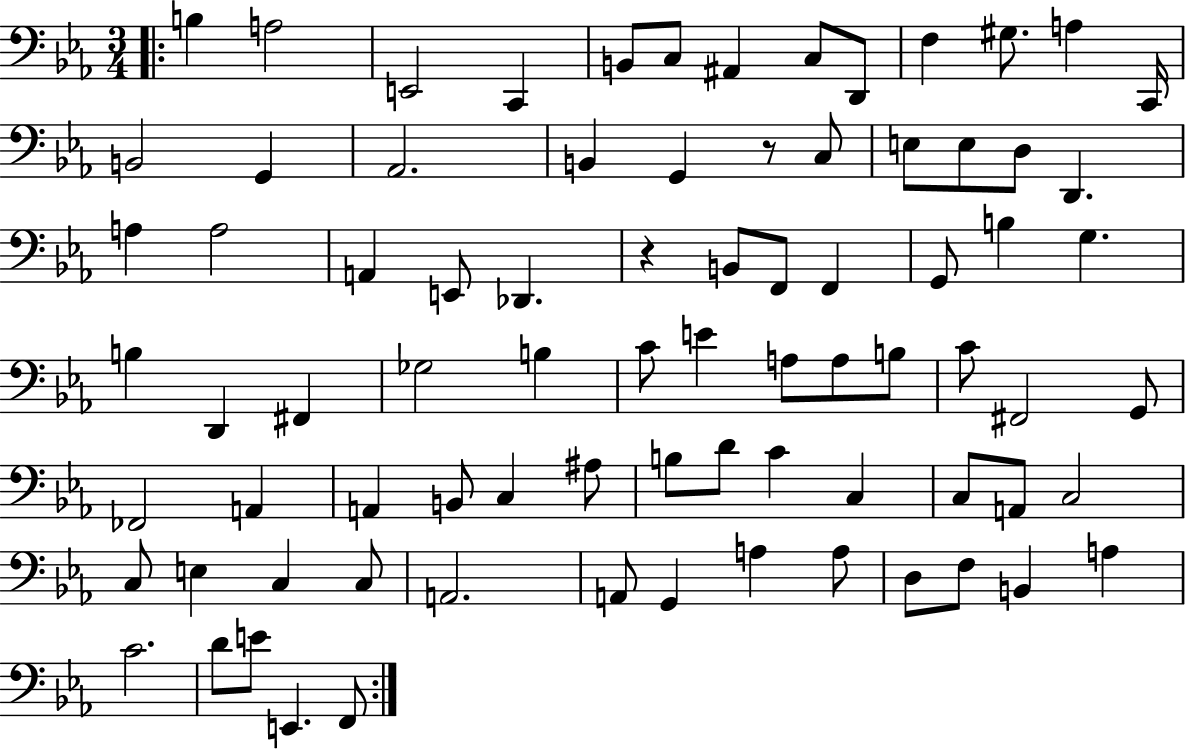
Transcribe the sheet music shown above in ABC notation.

X:1
T:
M:3/4
L:1/8
K:Eb clef=bass
|: =B,2 =A,4 | =E,,4 C,,2 | =B,, C, ^A,,2 C, D,, | F,2 ^G,3/2 =A,2 C,,/2 |
=B,,4 G,,2 | A,,6 | =B,,2 G,,2 z C, | =E, =E, D, D,,3 |
=A,2 =A,4 | =A,,2 =E,, _D,,3 | z2 =B,, F,, F,,2 | G,, =B,2 G,3 |
=B,2 D,,2 ^F,,2 | _G,4 =B,2 | C =E2 =A, =A, =B, | C ^F,,4 G,, |
_F,,4 =A,,2 | =A,,2 =B,, C,2 ^A, | =B, D C2 C,2 | C, =A,, C,4 |
C, =E,2 C,2 C, | =A,,6 | =A,, G,,2 =A,2 =A, | D, F, =B,,2 =A,2 |
C6 | D =E =E,,3 F,, :|